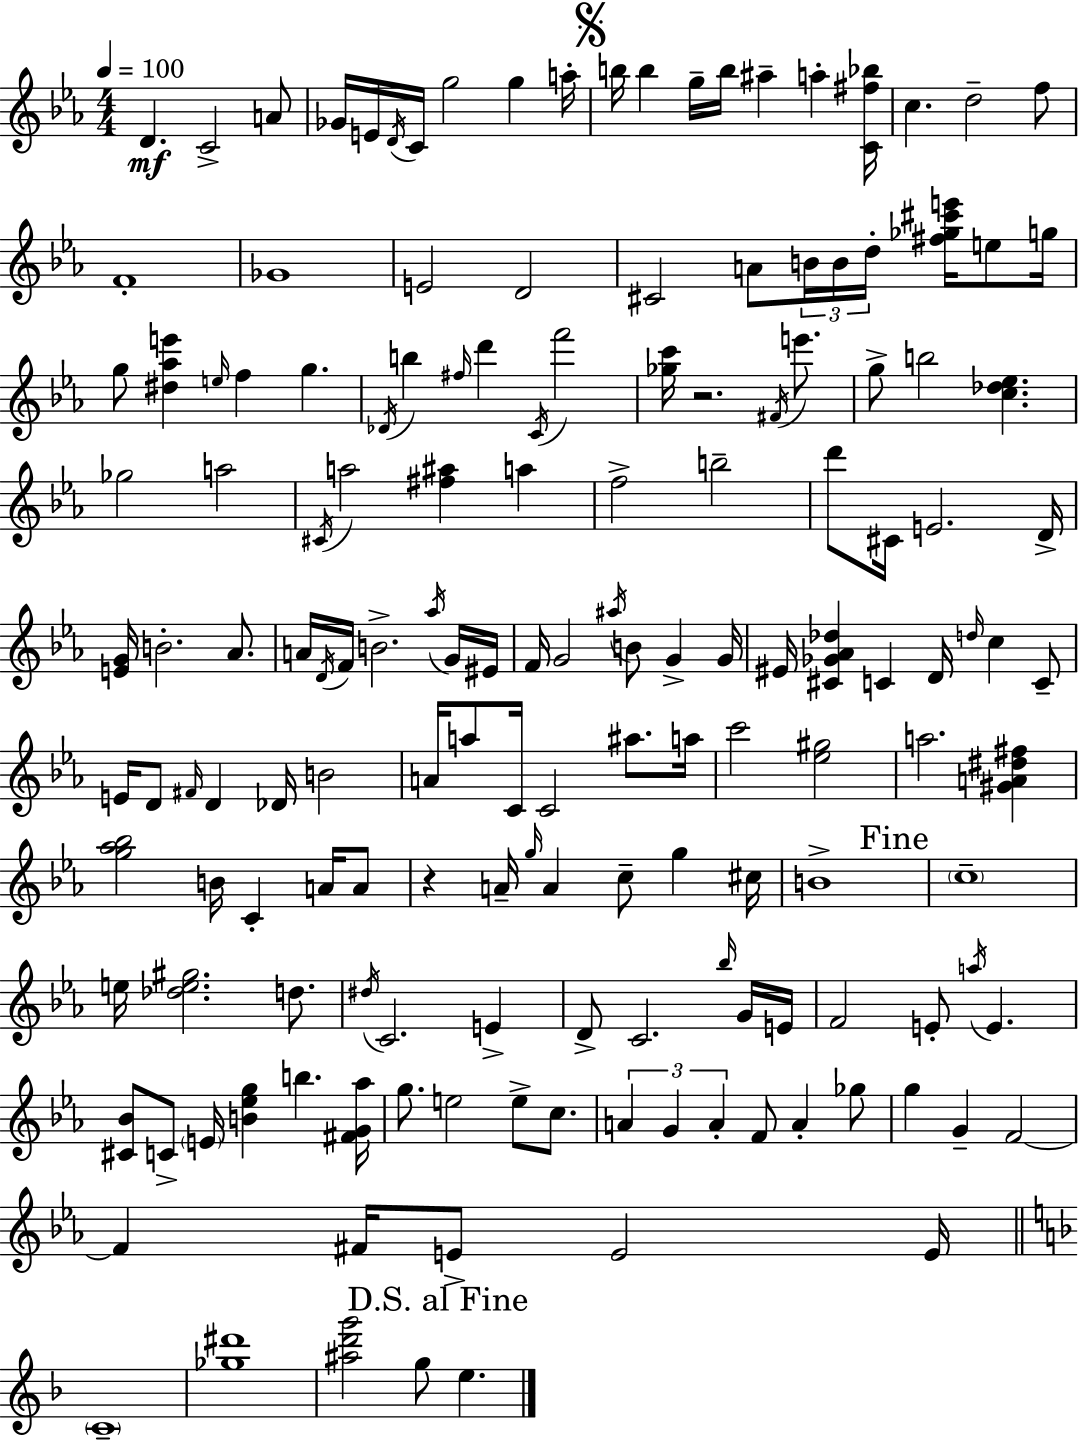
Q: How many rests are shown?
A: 2